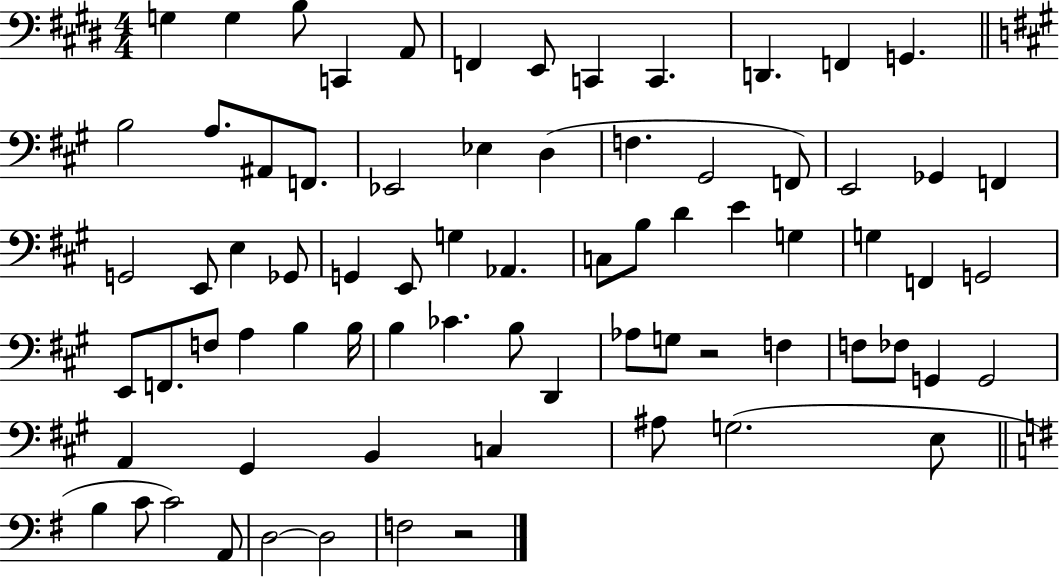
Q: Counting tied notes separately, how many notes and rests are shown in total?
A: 74